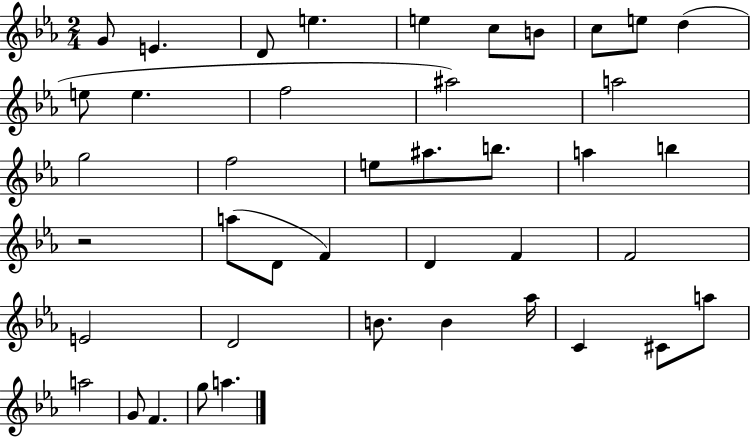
{
  \clef treble
  \numericTimeSignature
  \time 2/4
  \key ees \major
  g'8 e'4. | d'8 e''4. | e''4 c''8 b'8 | c''8 e''8 d''4( | \break e''8 e''4. | f''2 | ais''2) | a''2 | \break g''2 | f''2 | e''8 ais''8. b''8. | a''4 b''4 | \break r2 | a''8( d'8 f'4) | d'4 f'4 | f'2 | \break e'2 | d'2 | b'8. b'4 aes''16 | c'4 cis'8 a''8 | \break a''2 | g'8 f'4. | g''8 a''4. | \bar "|."
}